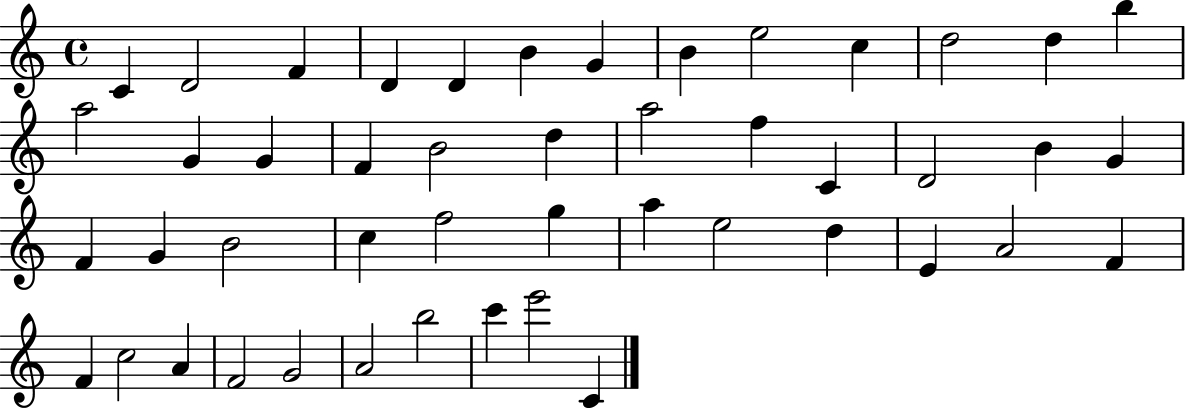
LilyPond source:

{
  \clef treble
  \time 4/4
  \defaultTimeSignature
  \key c \major
  c'4 d'2 f'4 | d'4 d'4 b'4 g'4 | b'4 e''2 c''4 | d''2 d''4 b''4 | \break a''2 g'4 g'4 | f'4 b'2 d''4 | a''2 f''4 c'4 | d'2 b'4 g'4 | \break f'4 g'4 b'2 | c''4 f''2 g''4 | a''4 e''2 d''4 | e'4 a'2 f'4 | \break f'4 c''2 a'4 | f'2 g'2 | a'2 b''2 | c'''4 e'''2 c'4 | \break \bar "|."
}